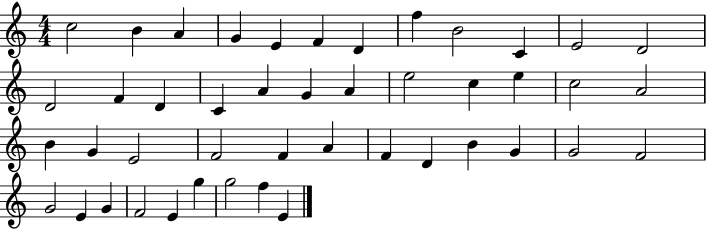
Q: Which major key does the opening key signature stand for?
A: C major